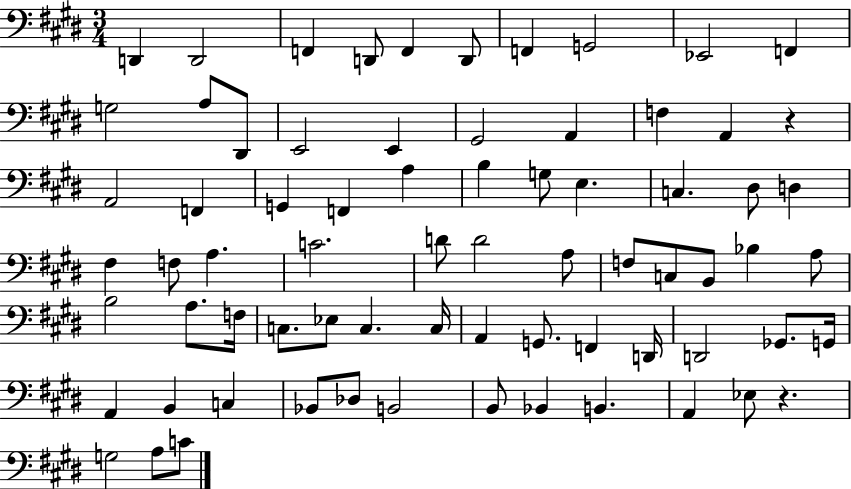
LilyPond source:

{
  \clef bass
  \numericTimeSignature
  \time 3/4
  \key e \major
  d,4 d,2 | f,4 d,8 f,4 d,8 | f,4 g,2 | ees,2 f,4 | \break g2 a8 dis,8 | e,2 e,4 | gis,2 a,4 | f4 a,4 r4 | \break a,2 f,4 | g,4 f,4 a4 | b4 g8 e4. | c4. dis8 d4 | \break fis4 f8 a4. | c'2. | d'8 d'2 a8 | f8 c8 b,8 bes4 a8 | \break b2 a8. f16 | c8. ees8 c4. c16 | a,4 g,8. f,4 d,16 | d,2 ges,8. g,16 | \break a,4 b,4 c4 | bes,8 des8 b,2 | b,8 bes,4 b,4. | a,4 ees8 r4. | \break g2 a8 c'8 | \bar "|."
}